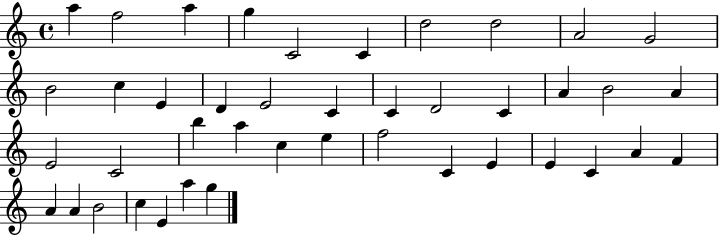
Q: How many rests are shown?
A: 0